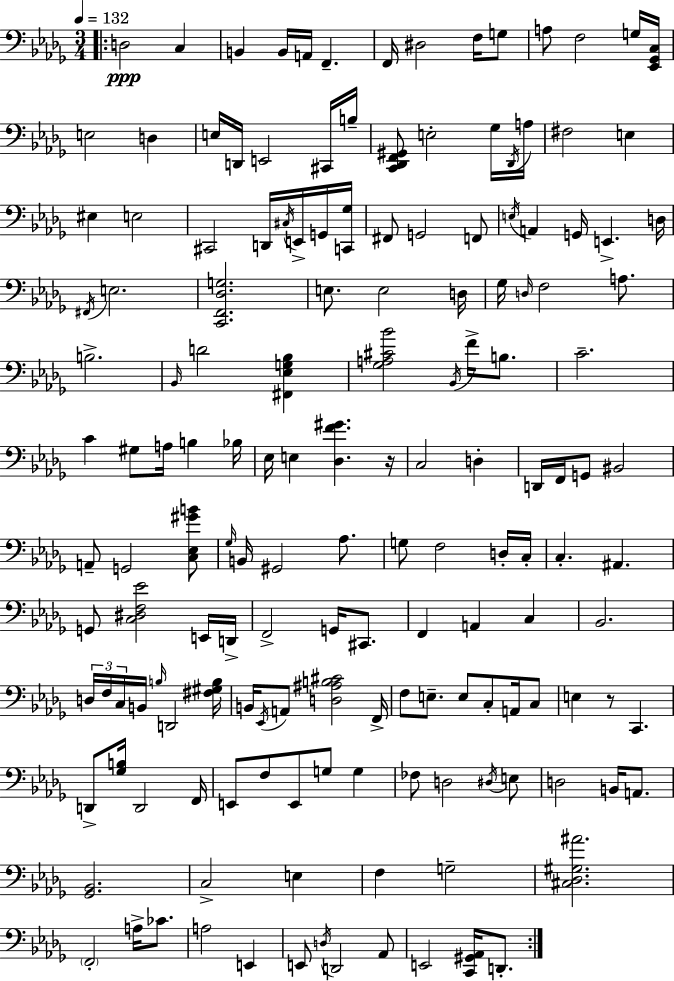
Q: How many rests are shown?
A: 2